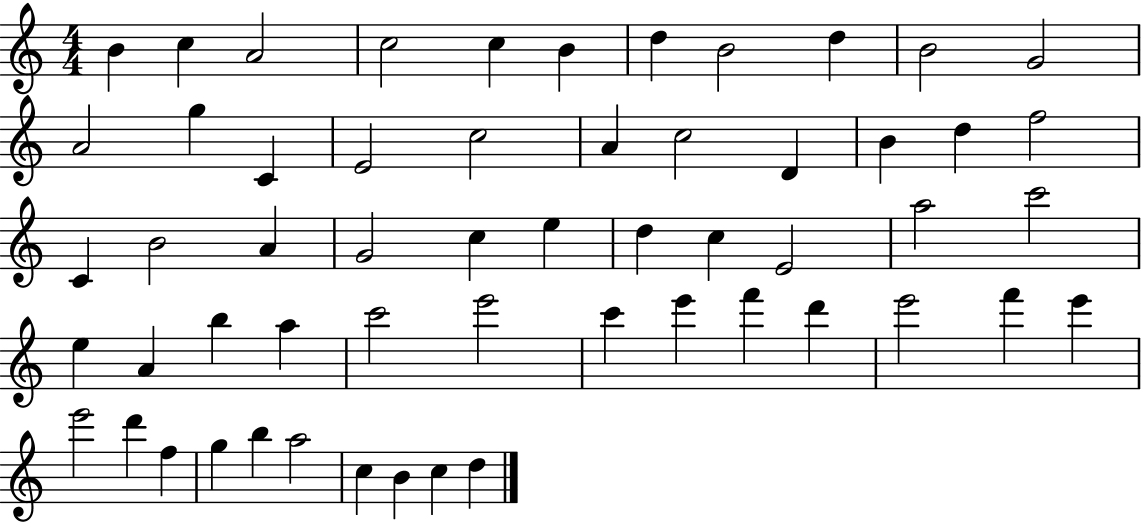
{
  \clef treble
  \numericTimeSignature
  \time 4/4
  \key c \major
  b'4 c''4 a'2 | c''2 c''4 b'4 | d''4 b'2 d''4 | b'2 g'2 | \break a'2 g''4 c'4 | e'2 c''2 | a'4 c''2 d'4 | b'4 d''4 f''2 | \break c'4 b'2 a'4 | g'2 c''4 e''4 | d''4 c''4 e'2 | a''2 c'''2 | \break e''4 a'4 b''4 a''4 | c'''2 e'''2 | c'''4 e'''4 f'''4 d'''4 | e'''2 f'''4 e'''4 | \break e'''2 d'''4 f''4 | g''4 b''4 a''2 | c''4 b'4 c''4 d''4 | \bar "|."
}